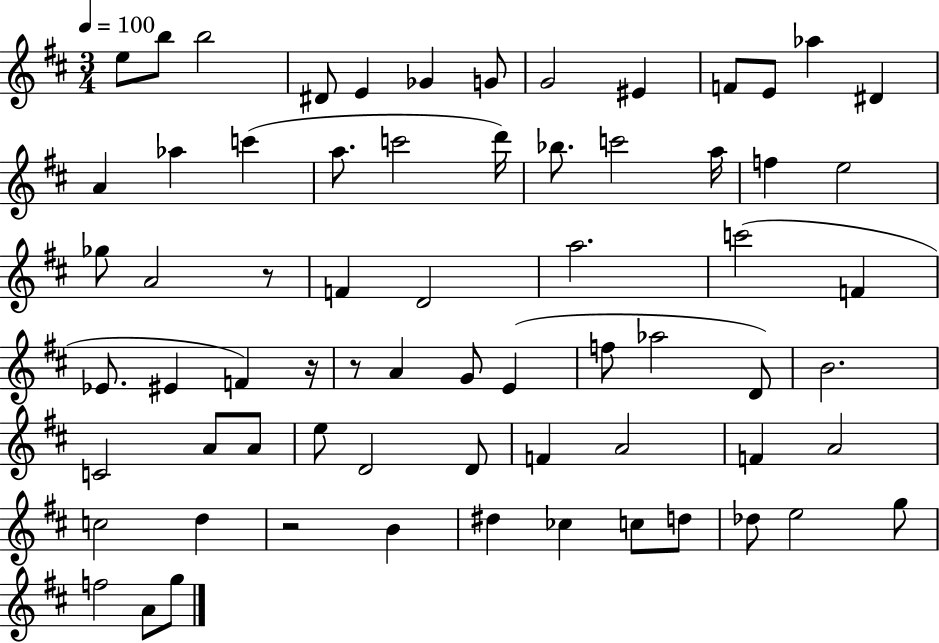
E5/e B5/e B5/h D#4/e E4/q Gb4/q G4/e G4/h E#4/q F4/e E4/e Ab5/q D#4/q A4/q Ab5/q C6/q A5/e. C6/h D6/s Bb5/e. C6/h A5/s F5/q E5/h Gb5/e A4/h R/e F4/q D4/h A5/h. C6/h F4/q Eb4/e. E#4/q F4/q R/s R/e A4/q G4/e E4/q F5/e Ab5/h D4/e B4/h. C4/h A4/e A4/e E5/e D4/h D4/e F4/q A4/h F4/q A4/h C5/h D5/q R/h B4/q D#5/q Cb5/q C5/e D5/e Db5/e E5/h G5/e F5/h A4/e G5/e